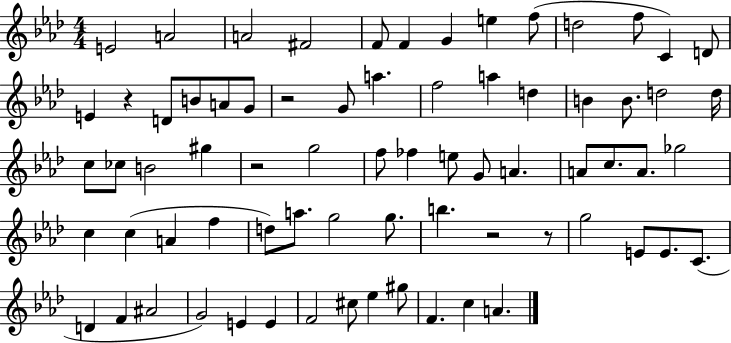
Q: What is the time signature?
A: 4/4